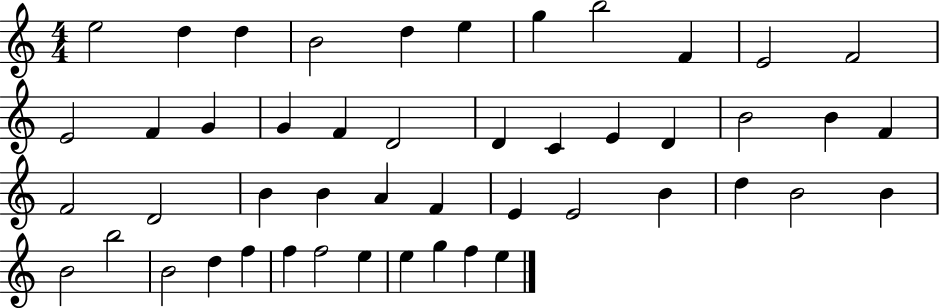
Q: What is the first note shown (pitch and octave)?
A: E5